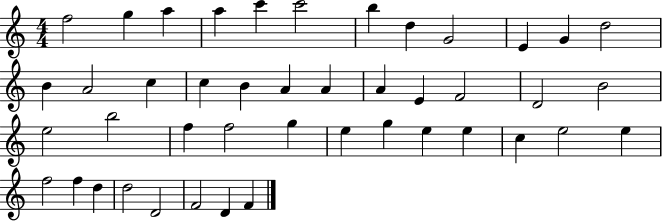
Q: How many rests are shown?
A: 0